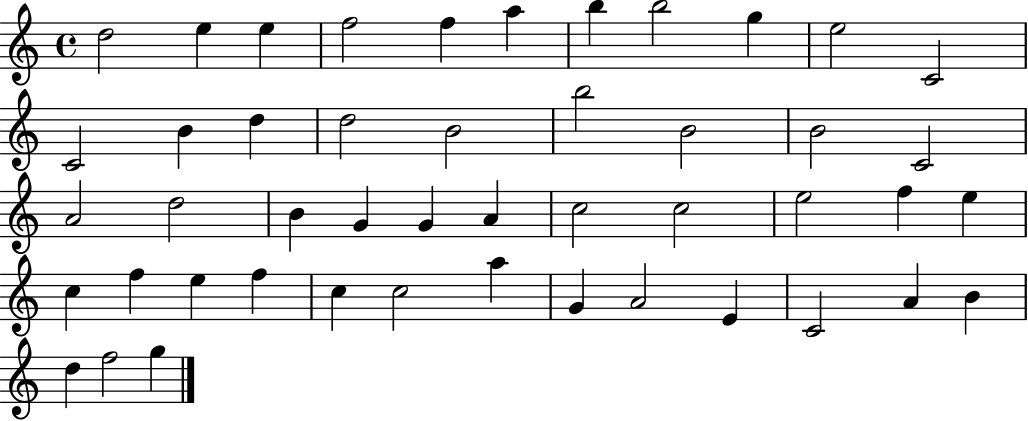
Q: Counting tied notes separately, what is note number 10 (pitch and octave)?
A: E5